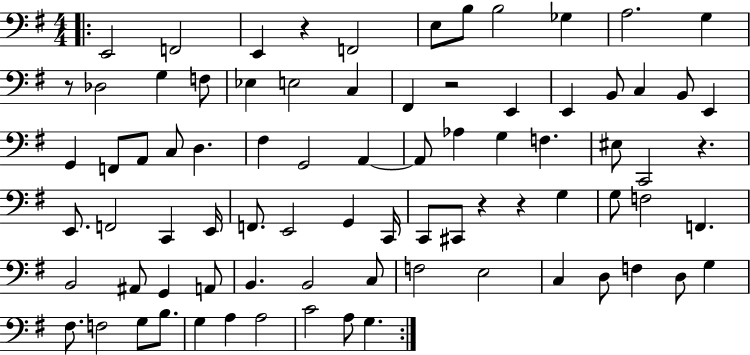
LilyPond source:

{
  \clef bass
  \numericTimeSignature
  \time 4/4
  \key g \major
  \repeat volta 2 { \bar ".|:" e,2 f,2 | e,4 r4 f,2 | e8 b8 b2 ges4 | a2. g4 | \break r8 des2 g4 f8 | ees4 e2 c4 | fis,4 r2 e,4 | e,4 b,8 c4 b,8 e,4 | \break g,4 f,8 a,8 c8 d4. | fis4 g,2 a,4~ | a,8 aes4 g4 f4. | eis8 c,2 r4. | \break e,8. f,2 c,4 e,16 | f,8. e,2 g,4 c,16 | c,8 cis,8 r4 r4 g4 | g8 f2 f,4. | \break b,2 ais,8 g,4 a,8 | b,4. b,2 c8 | f2 e2 | c4 d8 f4 d8 g4 | \break fis8. f2 g8 b8. | g4 a4 a2 | c'2 a8 g4. | }
}